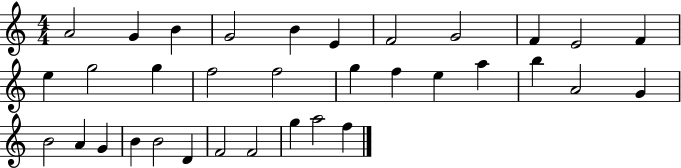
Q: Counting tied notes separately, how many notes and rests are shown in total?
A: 34